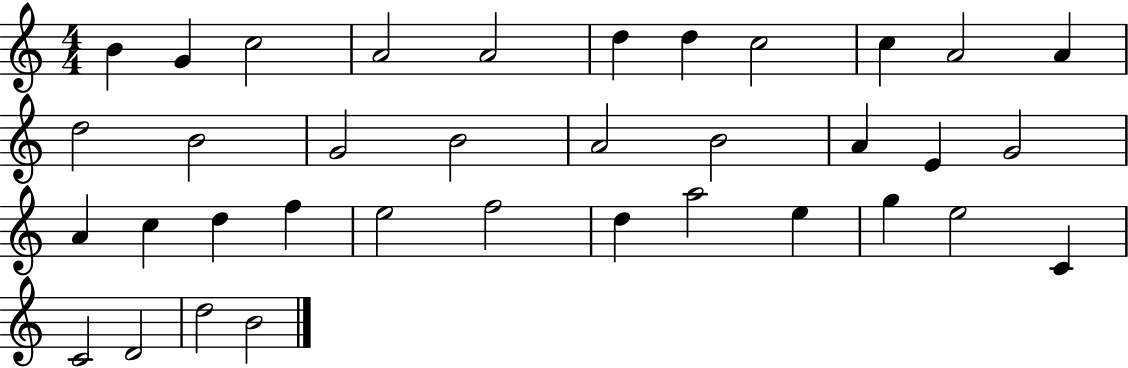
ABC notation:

X:1
T:
M:4/4
L:1/8
K:C
B2 G2 c4 | A4 A4 | d2 d2 c4 | c2 A4 A2 |
d4 B4 | G4 B4 | A4 B4 | A2 E2 G4 |
A2 c2 d2 f2 | e4 f4 | d2 a4 e2 | g2 e4 C2 |
C4 D4 | d4 B4 |]